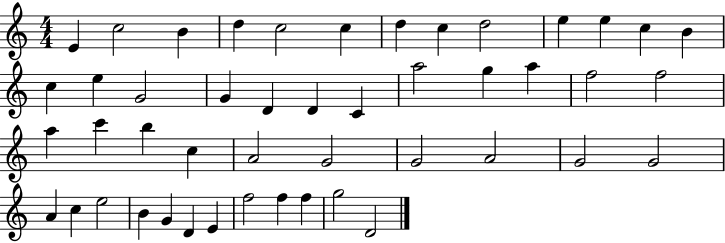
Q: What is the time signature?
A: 4/4